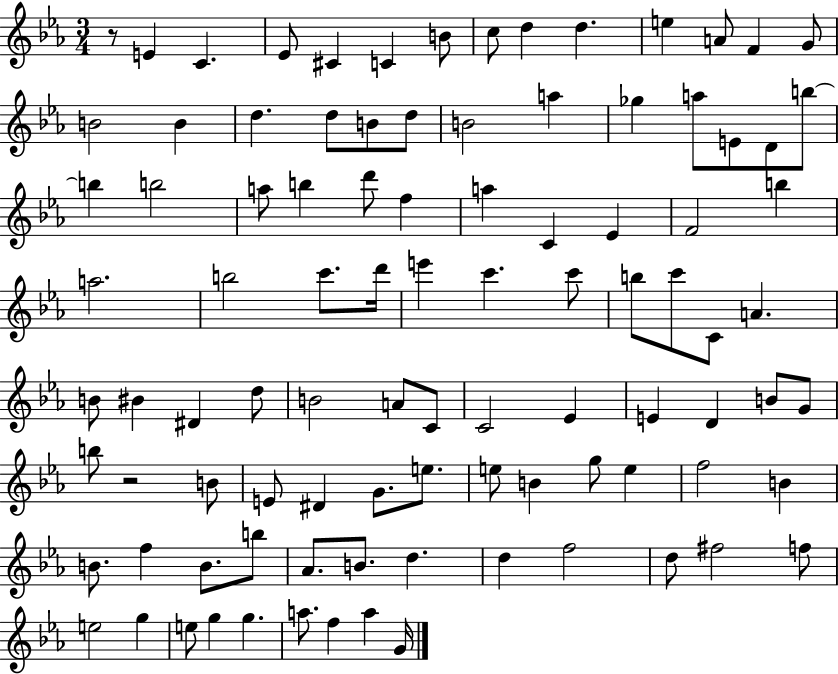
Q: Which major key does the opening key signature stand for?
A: Eb major